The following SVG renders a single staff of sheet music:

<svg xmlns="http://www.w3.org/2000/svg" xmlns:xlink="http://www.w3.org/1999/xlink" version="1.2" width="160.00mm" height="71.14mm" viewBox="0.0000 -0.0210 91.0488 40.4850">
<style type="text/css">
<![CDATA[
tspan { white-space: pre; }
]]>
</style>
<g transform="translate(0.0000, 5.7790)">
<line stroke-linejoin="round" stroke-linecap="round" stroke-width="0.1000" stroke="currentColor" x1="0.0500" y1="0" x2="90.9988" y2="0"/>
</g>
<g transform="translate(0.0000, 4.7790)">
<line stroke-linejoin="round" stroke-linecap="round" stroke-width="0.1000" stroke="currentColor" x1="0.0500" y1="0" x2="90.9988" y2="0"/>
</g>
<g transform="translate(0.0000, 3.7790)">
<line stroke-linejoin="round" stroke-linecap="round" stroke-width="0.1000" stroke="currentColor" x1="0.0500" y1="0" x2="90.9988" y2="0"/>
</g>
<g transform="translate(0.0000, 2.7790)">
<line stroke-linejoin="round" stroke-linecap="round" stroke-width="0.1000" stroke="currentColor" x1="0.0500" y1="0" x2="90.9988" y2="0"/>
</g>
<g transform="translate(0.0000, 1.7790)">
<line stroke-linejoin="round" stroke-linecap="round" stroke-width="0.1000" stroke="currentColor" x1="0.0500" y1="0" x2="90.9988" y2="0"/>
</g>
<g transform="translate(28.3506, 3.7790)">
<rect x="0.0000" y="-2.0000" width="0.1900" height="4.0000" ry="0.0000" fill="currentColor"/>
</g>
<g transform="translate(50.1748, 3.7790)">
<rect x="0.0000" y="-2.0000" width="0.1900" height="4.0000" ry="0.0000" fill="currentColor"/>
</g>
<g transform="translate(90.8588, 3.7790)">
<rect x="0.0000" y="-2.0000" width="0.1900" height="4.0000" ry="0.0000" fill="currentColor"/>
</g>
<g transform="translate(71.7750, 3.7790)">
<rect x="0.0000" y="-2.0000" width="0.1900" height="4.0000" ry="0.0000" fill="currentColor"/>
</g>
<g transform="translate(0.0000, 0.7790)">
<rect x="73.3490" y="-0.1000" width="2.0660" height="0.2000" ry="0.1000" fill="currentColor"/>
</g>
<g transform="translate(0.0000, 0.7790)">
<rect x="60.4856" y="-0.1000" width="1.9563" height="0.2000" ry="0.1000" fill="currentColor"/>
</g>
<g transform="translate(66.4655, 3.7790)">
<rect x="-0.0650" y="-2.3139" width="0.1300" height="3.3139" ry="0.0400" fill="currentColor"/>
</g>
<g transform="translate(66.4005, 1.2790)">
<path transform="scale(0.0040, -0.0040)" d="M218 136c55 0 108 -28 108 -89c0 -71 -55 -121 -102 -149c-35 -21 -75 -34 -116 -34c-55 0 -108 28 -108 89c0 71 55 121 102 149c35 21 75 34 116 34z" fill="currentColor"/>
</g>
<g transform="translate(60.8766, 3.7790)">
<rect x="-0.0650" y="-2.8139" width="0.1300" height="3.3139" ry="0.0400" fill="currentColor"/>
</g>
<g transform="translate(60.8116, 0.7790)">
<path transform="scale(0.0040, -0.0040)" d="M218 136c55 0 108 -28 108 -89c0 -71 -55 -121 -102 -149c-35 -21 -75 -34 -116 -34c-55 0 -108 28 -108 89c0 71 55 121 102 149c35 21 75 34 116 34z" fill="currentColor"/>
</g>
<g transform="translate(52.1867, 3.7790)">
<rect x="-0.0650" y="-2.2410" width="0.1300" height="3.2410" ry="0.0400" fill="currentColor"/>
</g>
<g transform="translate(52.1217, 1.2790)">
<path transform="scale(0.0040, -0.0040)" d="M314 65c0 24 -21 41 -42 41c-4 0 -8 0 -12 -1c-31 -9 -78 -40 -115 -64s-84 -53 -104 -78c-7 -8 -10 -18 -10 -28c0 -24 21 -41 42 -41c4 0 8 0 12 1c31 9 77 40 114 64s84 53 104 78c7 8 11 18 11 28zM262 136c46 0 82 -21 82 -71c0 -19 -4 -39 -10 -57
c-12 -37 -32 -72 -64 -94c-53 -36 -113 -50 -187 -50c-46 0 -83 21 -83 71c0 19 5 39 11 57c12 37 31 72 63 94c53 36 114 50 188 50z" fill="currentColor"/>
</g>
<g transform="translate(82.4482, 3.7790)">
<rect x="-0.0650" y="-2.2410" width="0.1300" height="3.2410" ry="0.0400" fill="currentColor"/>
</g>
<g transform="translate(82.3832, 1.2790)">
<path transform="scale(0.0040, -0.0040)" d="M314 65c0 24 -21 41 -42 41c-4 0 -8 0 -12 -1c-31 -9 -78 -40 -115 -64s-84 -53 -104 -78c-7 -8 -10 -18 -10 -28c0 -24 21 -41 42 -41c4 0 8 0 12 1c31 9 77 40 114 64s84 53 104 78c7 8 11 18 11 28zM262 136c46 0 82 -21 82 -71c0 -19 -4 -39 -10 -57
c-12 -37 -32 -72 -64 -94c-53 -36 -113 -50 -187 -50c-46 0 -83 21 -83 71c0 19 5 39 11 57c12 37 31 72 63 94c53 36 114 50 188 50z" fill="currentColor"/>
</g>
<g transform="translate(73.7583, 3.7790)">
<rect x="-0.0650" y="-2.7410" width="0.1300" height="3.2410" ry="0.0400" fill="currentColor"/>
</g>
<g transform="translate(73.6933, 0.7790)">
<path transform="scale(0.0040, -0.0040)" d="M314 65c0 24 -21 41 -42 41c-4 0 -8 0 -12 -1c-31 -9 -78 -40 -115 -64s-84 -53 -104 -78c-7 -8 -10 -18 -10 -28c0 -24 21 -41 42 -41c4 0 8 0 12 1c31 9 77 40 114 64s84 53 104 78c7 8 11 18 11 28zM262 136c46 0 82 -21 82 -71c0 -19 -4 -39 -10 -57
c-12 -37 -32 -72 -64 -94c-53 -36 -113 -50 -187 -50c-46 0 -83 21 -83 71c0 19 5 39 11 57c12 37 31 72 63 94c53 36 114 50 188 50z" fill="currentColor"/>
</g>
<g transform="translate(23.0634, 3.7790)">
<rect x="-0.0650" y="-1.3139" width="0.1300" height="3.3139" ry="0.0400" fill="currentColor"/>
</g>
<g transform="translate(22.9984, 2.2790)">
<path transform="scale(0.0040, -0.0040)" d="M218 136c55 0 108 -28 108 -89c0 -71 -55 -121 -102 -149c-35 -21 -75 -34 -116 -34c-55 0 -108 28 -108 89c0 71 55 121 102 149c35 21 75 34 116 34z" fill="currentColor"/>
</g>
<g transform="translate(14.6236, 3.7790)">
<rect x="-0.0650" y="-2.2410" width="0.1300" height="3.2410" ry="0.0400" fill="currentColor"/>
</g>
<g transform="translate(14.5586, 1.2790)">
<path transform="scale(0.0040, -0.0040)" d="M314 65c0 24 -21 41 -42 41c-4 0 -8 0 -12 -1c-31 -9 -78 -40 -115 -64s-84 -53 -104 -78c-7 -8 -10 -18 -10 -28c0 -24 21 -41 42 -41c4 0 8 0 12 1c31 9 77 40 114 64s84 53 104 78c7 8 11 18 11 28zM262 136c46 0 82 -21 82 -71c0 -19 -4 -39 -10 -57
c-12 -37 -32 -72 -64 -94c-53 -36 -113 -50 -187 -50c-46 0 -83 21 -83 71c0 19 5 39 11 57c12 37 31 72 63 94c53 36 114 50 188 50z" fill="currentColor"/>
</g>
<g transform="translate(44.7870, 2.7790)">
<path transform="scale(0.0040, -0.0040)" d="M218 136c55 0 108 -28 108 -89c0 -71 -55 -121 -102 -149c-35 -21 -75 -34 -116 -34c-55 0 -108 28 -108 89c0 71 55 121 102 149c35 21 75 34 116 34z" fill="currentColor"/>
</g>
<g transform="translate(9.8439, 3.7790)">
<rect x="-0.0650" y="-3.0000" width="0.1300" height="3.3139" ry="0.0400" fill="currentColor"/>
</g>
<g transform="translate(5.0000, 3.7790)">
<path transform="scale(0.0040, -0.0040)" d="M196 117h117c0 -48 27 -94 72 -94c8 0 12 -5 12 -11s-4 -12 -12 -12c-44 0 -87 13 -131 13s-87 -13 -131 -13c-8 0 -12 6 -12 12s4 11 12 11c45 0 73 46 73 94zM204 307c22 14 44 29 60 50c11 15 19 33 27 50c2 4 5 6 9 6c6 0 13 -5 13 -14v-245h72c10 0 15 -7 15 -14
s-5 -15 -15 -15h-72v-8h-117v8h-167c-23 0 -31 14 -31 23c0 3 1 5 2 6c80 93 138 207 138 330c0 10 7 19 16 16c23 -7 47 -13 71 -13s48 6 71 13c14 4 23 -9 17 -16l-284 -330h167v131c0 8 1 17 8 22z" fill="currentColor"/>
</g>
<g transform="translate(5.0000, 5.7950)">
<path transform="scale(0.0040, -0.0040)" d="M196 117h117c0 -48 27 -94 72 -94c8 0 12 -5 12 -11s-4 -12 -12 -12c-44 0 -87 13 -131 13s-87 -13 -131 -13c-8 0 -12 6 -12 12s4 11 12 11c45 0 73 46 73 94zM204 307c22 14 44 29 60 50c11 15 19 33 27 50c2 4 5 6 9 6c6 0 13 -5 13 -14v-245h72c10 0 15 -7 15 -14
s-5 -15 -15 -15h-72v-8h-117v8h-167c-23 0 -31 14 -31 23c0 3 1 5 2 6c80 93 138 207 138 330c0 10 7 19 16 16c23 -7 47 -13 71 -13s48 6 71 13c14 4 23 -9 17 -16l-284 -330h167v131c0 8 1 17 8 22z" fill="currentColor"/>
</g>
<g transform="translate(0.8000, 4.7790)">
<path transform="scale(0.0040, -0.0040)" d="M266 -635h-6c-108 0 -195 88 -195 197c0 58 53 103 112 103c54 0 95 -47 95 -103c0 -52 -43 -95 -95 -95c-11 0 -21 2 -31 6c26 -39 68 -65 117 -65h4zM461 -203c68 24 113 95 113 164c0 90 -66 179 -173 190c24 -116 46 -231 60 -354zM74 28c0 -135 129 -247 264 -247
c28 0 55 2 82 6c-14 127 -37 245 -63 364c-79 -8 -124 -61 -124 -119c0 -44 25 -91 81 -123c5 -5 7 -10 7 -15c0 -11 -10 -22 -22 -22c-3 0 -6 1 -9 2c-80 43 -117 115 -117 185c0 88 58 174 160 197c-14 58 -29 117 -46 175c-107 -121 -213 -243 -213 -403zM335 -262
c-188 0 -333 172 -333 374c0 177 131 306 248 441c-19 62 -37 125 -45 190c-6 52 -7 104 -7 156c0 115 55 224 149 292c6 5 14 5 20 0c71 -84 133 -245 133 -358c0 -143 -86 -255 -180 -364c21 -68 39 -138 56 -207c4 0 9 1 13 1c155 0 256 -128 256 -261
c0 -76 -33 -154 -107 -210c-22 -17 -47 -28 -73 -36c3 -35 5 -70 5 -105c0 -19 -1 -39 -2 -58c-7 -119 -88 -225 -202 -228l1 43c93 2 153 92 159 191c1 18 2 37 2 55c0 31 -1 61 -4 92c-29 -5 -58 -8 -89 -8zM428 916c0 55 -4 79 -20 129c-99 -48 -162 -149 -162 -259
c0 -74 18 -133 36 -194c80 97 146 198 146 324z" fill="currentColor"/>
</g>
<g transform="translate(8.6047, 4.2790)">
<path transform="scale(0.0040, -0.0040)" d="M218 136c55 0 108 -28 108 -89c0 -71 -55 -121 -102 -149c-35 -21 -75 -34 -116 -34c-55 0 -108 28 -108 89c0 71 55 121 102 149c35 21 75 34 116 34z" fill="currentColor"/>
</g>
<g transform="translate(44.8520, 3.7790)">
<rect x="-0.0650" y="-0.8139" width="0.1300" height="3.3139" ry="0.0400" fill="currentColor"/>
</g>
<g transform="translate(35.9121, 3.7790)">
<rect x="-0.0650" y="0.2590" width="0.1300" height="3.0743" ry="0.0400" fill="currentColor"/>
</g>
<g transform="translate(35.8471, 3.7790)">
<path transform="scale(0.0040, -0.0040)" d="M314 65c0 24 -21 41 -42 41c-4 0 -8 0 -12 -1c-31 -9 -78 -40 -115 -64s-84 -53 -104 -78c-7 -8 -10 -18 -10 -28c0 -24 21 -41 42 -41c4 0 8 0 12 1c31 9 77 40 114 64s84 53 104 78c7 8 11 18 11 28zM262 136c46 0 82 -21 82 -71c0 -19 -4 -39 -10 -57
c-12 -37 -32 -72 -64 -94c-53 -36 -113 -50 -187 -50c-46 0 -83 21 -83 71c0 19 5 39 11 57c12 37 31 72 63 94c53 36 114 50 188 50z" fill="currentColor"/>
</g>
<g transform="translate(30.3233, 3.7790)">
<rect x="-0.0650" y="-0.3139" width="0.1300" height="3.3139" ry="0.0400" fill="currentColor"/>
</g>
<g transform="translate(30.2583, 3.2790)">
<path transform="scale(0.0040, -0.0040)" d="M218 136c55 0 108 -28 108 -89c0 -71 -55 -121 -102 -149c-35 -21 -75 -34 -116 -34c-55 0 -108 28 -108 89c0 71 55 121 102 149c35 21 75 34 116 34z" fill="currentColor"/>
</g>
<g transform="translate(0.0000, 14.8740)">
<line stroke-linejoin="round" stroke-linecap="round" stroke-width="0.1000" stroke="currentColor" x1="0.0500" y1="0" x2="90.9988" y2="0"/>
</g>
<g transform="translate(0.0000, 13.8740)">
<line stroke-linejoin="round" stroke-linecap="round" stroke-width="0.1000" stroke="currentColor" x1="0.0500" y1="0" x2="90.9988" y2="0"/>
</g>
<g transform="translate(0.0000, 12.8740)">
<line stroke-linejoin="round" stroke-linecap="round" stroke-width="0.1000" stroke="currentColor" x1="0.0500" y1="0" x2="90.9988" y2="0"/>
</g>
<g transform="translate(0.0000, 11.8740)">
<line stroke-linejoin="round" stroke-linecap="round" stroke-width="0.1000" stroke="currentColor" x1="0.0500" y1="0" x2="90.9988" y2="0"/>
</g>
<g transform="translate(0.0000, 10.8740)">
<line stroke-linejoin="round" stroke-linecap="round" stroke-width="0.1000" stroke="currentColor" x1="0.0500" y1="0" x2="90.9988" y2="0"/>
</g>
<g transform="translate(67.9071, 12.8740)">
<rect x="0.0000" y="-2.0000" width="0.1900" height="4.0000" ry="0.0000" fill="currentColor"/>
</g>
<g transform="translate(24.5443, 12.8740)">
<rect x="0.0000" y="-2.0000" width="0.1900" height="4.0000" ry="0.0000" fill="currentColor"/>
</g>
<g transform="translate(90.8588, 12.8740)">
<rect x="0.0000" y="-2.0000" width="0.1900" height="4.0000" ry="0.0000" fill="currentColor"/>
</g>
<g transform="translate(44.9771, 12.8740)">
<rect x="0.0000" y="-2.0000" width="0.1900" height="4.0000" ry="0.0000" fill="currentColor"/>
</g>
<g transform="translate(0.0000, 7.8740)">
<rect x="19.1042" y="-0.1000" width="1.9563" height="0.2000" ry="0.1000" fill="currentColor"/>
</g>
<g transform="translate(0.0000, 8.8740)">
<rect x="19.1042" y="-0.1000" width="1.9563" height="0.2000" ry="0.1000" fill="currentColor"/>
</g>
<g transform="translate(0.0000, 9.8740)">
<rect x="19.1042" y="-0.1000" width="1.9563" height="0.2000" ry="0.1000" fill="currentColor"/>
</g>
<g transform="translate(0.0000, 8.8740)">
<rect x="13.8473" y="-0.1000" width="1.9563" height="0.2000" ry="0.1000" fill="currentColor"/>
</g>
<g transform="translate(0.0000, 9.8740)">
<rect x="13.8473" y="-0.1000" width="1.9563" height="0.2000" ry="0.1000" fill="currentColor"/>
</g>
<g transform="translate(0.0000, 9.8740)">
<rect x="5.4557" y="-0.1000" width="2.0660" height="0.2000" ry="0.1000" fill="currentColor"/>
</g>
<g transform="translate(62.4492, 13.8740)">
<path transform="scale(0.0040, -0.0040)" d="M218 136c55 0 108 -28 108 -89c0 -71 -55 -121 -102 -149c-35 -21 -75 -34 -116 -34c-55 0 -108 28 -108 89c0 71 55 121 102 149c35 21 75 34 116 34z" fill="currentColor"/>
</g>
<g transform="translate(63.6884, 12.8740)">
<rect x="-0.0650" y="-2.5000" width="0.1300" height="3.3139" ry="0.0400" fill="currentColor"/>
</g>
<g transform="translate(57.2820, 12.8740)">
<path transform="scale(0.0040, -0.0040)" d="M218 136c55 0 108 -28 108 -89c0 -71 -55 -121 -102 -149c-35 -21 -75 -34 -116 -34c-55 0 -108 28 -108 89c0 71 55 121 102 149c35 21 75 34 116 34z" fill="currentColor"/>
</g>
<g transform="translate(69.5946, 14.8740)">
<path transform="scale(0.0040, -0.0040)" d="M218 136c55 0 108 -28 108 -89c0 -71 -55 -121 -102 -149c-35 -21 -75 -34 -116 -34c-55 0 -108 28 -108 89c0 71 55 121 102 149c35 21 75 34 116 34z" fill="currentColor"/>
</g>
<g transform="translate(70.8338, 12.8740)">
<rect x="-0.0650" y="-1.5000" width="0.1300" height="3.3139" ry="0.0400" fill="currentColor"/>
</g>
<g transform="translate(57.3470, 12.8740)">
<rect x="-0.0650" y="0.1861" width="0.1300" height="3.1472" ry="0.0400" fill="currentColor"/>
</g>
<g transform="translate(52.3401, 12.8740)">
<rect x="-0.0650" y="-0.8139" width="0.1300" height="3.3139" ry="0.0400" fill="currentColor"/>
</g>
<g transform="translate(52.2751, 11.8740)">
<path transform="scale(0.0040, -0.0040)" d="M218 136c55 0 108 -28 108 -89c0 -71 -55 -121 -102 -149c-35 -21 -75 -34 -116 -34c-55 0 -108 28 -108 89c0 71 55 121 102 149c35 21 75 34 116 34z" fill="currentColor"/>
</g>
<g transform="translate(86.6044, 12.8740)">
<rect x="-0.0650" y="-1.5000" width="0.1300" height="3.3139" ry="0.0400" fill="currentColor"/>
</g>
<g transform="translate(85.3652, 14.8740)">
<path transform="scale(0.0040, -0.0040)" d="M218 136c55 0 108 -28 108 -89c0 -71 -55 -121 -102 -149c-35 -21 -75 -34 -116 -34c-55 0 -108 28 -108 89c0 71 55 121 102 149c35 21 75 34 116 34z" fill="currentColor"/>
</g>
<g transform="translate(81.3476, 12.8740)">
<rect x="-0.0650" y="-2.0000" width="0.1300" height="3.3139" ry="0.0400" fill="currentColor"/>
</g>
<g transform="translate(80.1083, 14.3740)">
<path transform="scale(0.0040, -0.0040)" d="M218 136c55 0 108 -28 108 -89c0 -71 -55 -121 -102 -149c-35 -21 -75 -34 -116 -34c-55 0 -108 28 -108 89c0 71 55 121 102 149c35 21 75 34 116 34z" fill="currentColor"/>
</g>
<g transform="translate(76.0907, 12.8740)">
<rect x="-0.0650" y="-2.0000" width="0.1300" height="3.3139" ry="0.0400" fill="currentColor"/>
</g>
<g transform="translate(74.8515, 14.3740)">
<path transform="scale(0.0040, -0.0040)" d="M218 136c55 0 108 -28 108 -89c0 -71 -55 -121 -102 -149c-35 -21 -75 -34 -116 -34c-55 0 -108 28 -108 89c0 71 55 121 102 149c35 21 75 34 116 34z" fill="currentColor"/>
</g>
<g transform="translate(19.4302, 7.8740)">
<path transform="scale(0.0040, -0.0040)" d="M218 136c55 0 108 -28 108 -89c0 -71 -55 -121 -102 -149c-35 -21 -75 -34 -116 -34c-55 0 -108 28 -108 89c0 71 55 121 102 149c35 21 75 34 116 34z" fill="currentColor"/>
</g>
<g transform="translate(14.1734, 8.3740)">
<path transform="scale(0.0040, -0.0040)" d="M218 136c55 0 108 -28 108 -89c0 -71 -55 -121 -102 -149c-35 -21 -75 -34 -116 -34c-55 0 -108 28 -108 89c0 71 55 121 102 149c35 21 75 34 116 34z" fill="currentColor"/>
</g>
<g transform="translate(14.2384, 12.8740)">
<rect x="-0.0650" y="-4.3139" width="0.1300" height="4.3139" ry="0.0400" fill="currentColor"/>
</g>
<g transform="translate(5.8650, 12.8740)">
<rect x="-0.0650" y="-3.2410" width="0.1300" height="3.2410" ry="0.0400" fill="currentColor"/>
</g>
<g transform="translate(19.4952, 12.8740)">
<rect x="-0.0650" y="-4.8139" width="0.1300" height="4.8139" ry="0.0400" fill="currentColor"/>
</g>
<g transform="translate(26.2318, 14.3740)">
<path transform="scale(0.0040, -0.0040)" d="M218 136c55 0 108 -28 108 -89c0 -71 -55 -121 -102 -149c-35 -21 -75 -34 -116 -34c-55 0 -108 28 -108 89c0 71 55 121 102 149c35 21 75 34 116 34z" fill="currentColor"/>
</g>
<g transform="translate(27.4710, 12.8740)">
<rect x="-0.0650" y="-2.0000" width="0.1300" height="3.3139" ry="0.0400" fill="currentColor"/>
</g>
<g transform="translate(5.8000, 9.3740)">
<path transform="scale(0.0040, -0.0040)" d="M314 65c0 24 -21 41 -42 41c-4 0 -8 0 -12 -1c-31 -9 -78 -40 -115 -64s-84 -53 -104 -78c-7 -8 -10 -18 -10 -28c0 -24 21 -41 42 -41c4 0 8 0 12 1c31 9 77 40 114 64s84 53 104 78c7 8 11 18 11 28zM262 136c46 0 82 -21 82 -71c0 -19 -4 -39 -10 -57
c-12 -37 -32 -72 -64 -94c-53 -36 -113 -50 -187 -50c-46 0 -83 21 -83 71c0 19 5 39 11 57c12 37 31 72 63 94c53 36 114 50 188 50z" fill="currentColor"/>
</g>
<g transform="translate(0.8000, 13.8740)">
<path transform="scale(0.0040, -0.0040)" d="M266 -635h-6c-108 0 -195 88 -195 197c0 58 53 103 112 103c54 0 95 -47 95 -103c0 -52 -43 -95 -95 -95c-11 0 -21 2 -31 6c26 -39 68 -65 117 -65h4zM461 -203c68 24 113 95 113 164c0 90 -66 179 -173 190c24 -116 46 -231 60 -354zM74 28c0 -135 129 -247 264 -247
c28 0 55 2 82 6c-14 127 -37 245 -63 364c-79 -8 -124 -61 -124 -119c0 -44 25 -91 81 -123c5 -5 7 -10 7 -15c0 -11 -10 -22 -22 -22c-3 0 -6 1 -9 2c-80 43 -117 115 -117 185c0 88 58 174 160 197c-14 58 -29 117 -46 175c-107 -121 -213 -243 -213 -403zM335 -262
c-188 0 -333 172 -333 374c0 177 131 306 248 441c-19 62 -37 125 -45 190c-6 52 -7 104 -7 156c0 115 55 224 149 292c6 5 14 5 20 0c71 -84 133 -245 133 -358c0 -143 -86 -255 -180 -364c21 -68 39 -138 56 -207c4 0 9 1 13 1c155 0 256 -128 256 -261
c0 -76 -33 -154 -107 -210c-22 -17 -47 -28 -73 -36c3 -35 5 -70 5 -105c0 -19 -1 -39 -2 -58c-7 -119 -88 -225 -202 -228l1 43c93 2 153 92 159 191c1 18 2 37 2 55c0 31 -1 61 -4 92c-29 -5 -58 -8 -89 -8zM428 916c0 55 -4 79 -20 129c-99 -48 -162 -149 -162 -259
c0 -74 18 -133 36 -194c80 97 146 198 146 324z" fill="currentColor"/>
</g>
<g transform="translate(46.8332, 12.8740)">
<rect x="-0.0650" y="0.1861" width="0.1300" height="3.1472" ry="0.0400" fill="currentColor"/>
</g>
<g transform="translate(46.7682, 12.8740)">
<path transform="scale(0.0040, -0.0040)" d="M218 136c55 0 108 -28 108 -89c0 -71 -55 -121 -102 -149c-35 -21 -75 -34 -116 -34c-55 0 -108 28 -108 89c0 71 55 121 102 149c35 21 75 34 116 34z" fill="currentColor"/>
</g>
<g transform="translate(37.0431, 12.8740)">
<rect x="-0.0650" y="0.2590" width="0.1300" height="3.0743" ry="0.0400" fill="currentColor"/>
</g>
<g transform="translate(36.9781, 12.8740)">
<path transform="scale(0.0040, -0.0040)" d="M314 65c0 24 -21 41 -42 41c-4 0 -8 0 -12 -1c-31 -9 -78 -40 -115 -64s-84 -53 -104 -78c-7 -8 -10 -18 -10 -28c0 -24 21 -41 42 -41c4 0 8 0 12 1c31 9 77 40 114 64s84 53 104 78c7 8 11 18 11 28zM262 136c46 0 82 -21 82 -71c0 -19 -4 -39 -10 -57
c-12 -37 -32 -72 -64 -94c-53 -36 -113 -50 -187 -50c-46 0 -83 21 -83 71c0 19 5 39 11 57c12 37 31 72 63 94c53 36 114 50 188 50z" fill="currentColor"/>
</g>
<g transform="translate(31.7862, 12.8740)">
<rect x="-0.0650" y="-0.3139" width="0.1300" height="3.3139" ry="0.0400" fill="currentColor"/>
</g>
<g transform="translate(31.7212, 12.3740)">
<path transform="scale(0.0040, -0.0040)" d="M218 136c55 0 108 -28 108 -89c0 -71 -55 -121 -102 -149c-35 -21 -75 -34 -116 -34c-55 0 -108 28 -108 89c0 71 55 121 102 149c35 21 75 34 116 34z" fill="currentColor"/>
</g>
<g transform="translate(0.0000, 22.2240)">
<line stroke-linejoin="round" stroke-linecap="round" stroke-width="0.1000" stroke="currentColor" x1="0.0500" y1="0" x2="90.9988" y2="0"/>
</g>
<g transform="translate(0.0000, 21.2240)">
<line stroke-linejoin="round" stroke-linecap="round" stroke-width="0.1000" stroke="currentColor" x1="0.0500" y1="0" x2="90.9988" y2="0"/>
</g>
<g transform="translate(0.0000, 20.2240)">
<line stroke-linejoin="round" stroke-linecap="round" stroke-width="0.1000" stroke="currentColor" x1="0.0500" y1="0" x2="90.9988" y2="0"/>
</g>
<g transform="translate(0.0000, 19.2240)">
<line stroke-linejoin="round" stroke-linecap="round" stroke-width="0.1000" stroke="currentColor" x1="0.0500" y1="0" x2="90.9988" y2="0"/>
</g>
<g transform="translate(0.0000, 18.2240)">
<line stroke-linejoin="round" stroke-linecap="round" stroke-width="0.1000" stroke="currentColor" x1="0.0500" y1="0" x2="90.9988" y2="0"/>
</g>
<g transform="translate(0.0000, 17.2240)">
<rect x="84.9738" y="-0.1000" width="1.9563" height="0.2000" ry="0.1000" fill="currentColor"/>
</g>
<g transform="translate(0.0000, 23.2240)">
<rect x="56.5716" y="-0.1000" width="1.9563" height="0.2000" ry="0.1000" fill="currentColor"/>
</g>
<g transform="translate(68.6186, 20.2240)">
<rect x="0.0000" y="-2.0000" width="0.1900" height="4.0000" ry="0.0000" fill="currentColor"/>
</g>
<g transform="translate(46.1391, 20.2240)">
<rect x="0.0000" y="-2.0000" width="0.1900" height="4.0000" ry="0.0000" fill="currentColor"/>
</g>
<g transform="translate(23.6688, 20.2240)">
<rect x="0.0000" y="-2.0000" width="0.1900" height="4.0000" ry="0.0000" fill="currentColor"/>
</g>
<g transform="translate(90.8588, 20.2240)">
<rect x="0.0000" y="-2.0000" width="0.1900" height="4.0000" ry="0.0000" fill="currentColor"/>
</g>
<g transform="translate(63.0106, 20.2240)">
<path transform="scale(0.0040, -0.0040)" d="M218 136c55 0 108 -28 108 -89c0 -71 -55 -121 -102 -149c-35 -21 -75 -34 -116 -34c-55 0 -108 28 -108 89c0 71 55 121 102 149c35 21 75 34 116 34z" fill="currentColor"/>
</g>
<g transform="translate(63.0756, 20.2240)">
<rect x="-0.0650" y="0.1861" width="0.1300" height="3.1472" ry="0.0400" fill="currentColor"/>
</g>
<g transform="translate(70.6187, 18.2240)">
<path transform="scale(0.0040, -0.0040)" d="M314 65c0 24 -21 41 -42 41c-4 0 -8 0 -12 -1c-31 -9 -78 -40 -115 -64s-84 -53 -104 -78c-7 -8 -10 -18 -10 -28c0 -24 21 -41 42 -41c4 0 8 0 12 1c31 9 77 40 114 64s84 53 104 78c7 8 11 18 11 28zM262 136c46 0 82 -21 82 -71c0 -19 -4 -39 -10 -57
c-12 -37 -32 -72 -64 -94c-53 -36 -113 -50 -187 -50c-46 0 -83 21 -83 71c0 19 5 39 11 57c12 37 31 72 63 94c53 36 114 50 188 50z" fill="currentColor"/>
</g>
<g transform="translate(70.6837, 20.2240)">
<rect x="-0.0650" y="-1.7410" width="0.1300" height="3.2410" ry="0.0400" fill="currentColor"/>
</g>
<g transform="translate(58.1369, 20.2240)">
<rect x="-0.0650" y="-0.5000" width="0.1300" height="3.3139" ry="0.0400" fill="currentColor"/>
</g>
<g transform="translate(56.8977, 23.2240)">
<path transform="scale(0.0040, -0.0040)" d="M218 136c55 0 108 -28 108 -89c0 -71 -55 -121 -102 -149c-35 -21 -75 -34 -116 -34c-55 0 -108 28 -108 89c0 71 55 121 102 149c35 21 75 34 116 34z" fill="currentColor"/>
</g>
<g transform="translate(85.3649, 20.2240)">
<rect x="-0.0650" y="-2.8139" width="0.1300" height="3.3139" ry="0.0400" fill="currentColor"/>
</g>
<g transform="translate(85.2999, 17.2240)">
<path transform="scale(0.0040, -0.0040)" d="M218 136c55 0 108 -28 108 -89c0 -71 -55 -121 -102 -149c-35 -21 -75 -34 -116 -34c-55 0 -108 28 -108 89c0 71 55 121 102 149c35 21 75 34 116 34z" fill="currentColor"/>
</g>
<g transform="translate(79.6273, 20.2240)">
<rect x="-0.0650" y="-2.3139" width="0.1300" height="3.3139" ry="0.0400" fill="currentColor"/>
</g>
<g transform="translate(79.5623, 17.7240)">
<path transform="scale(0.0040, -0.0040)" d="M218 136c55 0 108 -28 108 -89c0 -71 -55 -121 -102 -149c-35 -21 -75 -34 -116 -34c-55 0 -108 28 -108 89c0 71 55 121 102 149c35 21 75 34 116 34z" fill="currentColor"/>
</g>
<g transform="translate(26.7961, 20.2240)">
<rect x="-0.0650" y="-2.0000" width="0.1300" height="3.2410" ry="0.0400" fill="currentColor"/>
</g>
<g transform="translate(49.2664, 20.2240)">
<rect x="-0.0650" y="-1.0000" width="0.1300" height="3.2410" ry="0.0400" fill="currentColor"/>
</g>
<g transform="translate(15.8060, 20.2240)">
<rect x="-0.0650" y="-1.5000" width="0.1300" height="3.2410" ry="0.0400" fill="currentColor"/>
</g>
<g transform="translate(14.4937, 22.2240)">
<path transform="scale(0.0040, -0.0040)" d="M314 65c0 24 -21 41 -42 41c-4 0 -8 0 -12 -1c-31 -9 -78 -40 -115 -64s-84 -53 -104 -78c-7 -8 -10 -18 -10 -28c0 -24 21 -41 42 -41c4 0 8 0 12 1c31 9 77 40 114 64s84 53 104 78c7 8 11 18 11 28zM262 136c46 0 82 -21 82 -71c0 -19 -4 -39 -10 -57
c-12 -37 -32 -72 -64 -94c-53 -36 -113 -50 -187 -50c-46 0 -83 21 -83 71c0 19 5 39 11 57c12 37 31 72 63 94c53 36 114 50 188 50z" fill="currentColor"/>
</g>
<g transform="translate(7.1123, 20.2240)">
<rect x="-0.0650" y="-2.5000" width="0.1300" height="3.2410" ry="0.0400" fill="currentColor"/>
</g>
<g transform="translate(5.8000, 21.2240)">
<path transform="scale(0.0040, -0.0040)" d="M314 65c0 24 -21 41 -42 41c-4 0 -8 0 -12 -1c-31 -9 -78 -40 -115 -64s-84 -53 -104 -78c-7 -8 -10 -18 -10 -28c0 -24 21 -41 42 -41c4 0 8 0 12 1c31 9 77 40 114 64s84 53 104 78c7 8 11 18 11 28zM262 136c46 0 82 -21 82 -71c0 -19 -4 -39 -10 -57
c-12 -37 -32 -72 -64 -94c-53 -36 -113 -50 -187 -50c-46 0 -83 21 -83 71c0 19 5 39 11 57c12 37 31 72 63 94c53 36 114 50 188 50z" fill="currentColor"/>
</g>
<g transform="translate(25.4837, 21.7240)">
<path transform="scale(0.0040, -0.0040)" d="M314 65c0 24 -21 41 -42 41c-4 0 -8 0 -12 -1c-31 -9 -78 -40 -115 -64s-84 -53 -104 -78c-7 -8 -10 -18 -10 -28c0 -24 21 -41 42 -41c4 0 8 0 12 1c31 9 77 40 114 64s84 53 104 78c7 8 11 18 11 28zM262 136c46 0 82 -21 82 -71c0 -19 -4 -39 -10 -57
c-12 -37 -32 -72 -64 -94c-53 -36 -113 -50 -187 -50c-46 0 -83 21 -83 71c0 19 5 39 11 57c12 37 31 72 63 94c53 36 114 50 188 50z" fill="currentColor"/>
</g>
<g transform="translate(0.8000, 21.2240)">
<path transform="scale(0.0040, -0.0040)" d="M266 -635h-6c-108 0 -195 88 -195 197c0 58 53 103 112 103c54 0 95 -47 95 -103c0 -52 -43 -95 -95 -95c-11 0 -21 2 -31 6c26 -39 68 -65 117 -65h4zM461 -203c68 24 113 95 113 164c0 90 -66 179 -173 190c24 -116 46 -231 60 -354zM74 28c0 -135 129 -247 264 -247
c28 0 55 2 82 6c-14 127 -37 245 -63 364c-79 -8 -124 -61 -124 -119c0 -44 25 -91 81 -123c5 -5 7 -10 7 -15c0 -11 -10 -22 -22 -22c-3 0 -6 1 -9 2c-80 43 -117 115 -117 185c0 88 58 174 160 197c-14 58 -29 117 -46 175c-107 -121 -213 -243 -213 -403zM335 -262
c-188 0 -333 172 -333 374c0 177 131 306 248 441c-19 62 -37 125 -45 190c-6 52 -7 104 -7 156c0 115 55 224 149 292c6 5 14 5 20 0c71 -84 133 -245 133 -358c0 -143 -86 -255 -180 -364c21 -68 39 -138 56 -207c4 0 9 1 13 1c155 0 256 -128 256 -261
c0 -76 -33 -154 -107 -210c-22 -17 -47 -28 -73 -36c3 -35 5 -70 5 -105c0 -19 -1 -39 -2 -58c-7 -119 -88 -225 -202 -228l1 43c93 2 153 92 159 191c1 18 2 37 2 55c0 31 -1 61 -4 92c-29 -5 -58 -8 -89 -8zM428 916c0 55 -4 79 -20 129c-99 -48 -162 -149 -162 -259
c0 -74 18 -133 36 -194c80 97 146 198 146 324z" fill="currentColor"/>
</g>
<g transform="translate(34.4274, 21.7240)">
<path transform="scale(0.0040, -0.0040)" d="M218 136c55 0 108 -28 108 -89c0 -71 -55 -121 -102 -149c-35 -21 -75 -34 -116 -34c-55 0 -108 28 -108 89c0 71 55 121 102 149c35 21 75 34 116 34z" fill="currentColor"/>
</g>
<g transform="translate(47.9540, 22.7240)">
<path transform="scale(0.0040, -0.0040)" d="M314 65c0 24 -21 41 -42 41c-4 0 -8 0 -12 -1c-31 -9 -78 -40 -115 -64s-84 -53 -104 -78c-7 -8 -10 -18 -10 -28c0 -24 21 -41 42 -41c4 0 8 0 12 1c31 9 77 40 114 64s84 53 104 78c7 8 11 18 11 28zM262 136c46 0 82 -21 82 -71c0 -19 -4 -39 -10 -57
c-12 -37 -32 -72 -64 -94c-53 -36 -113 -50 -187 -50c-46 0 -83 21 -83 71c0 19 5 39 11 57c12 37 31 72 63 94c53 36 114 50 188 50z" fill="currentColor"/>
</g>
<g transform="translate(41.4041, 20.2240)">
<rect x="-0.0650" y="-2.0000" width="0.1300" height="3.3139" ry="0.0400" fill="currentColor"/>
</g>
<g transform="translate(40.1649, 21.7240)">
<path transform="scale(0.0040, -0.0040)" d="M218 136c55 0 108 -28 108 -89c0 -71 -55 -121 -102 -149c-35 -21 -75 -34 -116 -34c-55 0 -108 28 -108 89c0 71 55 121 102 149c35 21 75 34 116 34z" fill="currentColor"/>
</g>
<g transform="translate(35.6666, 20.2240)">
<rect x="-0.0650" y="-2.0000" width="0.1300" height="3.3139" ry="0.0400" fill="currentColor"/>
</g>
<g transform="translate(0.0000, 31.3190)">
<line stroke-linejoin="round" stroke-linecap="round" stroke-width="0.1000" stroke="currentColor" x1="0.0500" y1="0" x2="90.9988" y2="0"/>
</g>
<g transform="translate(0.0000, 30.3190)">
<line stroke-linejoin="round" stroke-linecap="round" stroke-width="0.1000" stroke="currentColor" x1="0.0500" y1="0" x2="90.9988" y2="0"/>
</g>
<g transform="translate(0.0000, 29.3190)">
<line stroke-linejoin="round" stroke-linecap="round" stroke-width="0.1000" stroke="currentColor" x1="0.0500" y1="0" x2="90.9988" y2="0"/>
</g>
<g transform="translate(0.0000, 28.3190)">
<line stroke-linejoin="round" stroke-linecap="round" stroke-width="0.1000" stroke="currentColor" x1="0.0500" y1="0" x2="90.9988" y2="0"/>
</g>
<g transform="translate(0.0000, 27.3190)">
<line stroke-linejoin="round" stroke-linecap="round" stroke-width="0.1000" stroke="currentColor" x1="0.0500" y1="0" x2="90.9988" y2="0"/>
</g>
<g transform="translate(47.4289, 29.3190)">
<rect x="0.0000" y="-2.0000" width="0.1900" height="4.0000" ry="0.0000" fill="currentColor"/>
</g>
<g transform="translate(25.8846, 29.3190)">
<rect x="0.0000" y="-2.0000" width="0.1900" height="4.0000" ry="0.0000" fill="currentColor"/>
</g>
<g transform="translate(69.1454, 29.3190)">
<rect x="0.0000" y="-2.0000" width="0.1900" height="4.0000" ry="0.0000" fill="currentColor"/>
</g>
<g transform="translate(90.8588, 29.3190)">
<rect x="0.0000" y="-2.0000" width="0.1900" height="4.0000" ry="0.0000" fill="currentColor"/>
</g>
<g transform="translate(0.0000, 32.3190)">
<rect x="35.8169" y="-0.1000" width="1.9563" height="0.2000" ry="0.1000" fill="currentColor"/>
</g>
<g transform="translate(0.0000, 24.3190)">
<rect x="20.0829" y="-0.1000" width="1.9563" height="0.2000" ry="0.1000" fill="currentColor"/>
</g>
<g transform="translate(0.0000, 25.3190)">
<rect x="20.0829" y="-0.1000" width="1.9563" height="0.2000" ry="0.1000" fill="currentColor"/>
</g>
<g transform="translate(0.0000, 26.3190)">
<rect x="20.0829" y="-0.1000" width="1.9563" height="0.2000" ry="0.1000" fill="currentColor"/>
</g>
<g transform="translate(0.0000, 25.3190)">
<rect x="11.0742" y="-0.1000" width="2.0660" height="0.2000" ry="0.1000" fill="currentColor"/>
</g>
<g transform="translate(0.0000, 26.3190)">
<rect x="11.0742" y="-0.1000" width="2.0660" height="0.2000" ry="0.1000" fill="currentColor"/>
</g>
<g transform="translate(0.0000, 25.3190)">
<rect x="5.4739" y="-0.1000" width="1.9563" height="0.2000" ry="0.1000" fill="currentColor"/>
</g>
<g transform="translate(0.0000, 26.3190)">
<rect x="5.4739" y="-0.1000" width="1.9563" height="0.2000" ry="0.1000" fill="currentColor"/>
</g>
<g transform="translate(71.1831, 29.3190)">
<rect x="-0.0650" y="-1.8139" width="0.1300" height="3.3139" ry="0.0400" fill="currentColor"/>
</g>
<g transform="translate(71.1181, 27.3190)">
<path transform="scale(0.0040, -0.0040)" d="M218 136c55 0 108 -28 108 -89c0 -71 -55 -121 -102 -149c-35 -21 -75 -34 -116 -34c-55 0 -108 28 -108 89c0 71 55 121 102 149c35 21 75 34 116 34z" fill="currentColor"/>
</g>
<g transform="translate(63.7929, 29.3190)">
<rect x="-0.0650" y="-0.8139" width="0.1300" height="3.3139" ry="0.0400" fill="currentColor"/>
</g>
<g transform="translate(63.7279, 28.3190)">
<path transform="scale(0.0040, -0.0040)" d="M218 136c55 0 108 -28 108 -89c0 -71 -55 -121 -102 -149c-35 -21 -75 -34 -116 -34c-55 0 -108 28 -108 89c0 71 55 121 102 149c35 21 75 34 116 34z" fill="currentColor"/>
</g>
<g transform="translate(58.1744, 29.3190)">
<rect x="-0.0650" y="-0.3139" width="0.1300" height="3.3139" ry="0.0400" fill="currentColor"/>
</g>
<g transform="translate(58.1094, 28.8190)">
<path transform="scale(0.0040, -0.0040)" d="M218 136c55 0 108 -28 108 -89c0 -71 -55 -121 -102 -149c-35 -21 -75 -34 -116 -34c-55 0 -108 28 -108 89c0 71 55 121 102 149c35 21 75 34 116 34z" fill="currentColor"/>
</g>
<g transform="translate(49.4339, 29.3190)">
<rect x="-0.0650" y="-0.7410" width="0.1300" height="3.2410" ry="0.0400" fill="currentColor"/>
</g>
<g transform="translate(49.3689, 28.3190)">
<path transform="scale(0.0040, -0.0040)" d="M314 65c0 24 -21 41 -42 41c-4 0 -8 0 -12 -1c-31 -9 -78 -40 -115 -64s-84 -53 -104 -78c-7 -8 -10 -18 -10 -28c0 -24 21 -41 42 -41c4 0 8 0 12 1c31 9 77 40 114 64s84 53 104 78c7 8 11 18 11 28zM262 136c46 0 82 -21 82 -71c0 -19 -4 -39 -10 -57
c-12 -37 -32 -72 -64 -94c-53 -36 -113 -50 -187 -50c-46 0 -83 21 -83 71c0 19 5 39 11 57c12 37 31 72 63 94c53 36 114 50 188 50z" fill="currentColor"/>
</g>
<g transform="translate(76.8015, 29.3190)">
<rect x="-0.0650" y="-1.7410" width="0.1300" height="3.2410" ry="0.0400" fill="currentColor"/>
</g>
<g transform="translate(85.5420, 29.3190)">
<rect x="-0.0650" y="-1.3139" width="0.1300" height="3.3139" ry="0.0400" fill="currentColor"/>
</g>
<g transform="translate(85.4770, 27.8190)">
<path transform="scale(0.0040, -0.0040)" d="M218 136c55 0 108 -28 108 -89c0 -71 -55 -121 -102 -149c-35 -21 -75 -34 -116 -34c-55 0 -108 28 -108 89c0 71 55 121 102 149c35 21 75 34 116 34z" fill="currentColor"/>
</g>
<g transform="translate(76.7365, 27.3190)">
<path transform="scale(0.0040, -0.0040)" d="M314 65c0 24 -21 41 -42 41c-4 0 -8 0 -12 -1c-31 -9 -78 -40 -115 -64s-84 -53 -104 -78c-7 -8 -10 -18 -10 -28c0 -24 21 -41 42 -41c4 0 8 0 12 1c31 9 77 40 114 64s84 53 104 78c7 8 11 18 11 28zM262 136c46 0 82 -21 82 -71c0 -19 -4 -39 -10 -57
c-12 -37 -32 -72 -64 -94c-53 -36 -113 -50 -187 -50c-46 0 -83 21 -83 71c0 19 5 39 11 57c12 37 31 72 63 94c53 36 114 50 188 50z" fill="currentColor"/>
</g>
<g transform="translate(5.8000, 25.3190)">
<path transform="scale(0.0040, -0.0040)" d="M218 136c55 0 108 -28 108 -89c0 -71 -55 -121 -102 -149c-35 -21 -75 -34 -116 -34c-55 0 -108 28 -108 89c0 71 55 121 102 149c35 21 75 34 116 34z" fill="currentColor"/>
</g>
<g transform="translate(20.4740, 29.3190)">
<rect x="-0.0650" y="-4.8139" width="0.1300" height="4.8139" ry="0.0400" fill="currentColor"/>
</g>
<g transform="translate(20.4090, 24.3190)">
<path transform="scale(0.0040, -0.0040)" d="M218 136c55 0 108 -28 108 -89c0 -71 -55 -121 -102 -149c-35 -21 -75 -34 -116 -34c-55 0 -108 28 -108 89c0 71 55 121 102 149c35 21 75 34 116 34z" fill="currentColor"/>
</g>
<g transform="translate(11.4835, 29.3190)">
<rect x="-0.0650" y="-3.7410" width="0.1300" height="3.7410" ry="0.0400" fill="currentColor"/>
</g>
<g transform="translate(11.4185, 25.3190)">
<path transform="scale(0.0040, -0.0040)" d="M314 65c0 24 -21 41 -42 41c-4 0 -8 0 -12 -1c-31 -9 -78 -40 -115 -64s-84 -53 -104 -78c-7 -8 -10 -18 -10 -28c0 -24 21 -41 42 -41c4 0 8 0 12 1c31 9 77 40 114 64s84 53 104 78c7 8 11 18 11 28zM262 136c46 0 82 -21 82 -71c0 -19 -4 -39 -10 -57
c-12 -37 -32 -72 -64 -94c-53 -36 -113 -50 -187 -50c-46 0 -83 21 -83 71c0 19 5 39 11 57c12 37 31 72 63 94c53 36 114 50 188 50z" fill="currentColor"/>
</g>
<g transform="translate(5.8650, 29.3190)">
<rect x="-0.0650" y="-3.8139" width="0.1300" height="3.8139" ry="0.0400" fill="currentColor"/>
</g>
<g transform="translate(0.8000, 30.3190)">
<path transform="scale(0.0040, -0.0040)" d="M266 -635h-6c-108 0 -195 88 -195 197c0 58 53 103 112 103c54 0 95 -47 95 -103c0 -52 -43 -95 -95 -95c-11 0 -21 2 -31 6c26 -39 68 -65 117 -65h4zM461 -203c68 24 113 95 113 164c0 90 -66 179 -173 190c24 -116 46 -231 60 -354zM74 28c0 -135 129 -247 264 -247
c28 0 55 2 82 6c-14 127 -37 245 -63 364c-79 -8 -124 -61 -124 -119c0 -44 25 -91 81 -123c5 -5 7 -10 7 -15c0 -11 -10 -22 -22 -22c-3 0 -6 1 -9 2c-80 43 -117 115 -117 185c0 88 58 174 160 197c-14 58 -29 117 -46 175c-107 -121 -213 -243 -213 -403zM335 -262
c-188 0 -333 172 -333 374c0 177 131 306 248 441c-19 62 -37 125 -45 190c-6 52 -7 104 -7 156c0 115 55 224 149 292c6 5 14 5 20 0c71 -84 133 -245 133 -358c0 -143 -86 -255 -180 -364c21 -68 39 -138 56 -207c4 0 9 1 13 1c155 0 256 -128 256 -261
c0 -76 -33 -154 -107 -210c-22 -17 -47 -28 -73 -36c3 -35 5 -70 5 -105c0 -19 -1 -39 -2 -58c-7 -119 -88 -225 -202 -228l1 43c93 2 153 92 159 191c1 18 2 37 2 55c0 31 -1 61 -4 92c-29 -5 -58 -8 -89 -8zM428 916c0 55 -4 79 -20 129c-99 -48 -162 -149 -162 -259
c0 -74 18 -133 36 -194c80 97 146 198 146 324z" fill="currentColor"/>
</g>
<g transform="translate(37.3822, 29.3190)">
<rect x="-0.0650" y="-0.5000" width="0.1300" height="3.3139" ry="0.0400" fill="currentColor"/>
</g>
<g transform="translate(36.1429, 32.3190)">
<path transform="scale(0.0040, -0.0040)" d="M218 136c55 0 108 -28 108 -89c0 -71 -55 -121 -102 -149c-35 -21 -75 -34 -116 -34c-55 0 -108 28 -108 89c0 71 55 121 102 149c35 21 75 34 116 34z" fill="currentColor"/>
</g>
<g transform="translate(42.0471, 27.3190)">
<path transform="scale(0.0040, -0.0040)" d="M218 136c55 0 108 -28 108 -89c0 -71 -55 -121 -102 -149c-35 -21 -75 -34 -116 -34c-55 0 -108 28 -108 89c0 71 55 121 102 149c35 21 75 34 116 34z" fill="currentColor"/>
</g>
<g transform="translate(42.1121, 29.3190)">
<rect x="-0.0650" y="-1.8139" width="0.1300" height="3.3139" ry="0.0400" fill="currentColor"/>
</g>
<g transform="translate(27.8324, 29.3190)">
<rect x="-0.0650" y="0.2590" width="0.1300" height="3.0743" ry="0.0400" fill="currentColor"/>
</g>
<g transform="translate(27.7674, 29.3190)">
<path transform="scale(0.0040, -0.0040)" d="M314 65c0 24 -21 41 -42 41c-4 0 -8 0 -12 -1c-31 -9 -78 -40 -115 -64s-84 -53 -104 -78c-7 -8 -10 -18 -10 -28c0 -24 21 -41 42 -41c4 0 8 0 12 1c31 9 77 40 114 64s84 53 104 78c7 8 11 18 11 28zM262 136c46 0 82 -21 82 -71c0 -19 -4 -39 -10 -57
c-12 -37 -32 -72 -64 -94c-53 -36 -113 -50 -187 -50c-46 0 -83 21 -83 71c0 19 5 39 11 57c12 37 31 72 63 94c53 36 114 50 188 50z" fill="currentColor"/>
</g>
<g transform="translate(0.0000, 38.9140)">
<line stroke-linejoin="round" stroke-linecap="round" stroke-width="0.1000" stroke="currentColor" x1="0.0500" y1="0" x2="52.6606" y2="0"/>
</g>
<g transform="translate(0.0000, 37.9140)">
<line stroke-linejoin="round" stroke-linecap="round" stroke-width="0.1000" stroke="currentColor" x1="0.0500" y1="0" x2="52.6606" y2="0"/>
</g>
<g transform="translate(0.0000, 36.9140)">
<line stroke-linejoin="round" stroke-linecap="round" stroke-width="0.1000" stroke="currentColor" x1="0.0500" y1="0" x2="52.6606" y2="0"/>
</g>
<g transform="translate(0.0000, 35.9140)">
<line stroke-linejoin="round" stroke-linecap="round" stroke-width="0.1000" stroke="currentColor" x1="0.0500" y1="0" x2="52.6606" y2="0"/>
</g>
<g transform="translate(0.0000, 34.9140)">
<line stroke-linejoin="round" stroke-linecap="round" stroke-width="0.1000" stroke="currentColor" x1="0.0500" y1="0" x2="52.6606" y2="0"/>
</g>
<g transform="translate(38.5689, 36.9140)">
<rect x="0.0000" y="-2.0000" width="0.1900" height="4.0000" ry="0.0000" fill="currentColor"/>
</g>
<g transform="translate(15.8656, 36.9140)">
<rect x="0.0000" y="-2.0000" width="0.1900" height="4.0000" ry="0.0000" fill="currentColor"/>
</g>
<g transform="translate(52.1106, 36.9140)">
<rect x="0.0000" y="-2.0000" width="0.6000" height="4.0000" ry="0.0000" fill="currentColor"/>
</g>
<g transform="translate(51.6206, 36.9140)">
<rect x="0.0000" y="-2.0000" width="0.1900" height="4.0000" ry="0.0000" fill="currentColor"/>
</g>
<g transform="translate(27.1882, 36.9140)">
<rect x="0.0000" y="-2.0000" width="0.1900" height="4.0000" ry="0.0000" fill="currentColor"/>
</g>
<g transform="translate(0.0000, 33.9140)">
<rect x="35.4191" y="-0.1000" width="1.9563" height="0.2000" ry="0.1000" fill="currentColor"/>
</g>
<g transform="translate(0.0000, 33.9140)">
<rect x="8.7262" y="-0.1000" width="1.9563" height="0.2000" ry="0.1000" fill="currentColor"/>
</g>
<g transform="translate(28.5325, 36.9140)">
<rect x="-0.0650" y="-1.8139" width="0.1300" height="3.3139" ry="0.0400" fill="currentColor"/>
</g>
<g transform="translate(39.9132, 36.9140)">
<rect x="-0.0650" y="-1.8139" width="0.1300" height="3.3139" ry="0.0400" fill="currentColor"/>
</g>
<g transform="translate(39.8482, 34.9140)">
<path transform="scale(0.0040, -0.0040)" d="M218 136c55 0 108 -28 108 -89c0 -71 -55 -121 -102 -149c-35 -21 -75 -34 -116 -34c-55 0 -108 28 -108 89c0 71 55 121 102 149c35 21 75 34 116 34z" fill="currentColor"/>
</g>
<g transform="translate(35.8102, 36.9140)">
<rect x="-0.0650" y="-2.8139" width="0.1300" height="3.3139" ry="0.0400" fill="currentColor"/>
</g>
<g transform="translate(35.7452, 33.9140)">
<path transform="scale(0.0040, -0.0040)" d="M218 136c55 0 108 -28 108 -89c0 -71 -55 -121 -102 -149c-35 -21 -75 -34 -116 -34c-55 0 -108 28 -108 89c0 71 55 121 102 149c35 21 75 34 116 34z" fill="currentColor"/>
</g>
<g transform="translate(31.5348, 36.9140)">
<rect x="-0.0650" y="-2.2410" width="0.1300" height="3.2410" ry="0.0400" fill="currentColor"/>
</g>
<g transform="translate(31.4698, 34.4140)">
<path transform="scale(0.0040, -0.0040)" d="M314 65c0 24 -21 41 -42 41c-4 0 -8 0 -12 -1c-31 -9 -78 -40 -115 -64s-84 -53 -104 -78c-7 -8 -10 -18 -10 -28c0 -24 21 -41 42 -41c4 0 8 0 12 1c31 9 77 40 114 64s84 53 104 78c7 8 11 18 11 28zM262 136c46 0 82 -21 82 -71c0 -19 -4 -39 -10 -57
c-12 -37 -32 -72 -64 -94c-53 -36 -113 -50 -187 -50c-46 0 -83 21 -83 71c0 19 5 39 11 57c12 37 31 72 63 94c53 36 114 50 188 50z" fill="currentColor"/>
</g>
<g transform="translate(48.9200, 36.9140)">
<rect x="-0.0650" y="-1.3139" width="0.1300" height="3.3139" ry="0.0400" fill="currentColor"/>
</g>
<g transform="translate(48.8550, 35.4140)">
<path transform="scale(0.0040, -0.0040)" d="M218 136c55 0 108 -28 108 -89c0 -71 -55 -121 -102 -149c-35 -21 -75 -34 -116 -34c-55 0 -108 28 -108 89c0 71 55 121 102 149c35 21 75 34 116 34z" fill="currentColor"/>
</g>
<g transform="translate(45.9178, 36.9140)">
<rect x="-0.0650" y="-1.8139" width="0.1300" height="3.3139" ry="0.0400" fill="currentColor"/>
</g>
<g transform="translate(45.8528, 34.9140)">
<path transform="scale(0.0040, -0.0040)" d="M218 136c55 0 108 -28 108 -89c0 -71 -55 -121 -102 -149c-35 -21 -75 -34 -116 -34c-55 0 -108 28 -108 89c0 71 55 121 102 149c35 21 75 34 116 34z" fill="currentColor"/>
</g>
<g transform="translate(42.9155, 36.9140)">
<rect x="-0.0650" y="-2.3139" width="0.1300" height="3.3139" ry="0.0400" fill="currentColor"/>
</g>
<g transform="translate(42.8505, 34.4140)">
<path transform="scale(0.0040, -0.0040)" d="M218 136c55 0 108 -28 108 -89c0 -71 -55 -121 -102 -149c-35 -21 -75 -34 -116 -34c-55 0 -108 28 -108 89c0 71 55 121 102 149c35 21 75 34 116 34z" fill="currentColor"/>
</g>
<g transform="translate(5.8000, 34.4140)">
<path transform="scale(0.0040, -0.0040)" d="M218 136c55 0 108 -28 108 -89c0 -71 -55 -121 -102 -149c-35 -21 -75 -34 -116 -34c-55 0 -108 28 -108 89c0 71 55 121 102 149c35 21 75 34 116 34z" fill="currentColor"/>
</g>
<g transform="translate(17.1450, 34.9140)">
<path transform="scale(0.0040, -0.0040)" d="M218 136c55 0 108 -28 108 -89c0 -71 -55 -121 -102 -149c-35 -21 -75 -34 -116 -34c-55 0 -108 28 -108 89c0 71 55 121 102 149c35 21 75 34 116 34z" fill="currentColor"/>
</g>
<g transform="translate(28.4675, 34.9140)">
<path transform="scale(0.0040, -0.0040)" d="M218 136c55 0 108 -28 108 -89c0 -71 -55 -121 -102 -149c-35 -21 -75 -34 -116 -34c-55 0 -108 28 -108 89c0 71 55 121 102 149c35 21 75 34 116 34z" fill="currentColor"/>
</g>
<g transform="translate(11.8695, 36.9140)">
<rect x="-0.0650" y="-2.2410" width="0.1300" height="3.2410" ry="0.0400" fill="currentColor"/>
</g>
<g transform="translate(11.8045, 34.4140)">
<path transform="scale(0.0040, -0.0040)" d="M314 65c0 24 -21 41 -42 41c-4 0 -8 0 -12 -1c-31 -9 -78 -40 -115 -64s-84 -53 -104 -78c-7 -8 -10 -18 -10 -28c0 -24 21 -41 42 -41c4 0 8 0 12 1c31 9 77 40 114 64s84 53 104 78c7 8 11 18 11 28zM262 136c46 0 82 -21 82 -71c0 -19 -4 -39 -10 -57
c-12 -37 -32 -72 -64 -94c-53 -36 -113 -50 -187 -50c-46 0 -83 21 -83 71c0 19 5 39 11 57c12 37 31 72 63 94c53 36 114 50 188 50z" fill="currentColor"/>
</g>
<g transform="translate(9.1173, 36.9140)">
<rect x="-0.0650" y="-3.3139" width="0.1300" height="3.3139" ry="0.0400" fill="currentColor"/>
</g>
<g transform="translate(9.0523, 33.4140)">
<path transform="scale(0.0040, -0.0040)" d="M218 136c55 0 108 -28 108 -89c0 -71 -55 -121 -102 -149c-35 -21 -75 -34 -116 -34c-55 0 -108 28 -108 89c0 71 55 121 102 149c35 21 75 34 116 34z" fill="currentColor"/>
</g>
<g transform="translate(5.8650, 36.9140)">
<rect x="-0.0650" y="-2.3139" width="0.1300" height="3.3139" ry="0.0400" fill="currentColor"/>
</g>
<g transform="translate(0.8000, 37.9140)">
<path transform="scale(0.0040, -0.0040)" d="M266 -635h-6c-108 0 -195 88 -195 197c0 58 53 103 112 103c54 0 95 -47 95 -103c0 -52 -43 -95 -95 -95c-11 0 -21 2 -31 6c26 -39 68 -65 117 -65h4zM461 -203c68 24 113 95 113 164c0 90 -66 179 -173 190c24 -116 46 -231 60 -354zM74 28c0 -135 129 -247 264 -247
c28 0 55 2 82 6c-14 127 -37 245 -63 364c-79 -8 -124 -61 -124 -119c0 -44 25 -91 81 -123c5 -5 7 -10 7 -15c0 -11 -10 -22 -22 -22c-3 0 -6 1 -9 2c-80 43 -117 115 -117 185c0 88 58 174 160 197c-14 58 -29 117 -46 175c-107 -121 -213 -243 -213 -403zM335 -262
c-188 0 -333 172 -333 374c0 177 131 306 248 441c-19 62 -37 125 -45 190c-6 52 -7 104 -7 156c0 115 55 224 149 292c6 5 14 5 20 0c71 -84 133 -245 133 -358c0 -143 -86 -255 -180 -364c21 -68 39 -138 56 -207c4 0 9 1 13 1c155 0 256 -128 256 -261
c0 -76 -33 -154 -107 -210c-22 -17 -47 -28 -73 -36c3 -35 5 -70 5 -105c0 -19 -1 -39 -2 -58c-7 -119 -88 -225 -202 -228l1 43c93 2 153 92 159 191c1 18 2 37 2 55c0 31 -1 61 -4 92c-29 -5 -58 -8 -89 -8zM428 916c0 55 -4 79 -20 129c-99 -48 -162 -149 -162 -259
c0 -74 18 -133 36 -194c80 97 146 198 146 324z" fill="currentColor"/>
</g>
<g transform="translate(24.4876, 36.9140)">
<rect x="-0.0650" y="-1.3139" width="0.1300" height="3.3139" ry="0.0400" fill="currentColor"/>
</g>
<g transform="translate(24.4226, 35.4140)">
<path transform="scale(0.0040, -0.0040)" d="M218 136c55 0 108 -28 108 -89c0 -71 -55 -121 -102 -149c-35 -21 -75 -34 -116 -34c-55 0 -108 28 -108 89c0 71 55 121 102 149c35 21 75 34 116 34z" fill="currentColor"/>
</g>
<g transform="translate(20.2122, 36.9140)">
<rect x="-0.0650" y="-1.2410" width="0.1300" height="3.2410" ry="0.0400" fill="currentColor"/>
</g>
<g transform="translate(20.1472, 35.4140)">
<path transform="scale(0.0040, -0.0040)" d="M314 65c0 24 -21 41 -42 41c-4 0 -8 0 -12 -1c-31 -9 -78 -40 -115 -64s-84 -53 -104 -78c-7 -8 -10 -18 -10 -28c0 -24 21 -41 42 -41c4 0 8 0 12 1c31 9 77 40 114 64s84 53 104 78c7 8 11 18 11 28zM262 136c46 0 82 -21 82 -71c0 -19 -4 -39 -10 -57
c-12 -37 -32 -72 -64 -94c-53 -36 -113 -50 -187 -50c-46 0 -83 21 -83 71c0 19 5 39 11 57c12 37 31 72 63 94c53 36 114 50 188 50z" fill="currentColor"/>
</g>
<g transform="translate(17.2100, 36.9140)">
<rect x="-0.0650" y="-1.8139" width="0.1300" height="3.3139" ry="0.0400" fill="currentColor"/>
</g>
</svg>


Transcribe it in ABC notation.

X:1
T:
M:4/4
L:1/8
K:C
A2 g4 e2 | c2 B4 d2 | g4 a2 g2 | a4 g4 |
b4 d'2 e'2 | F2 c2 B4 | B2 d2 B2 G2 | E2 F2 F2 E2 |
G4 E4 | F4 F2 F2 | D4 C2 B2 | f4 g2 a2 |
c'2 c'4 e'2 | B4 C2 f2 | d4 c2 d2 | f2 f4 e2 |
g2 b2 g4 | f2 e4 e2 | f2 g4 a2 | f2 g2 f2 e2 |]